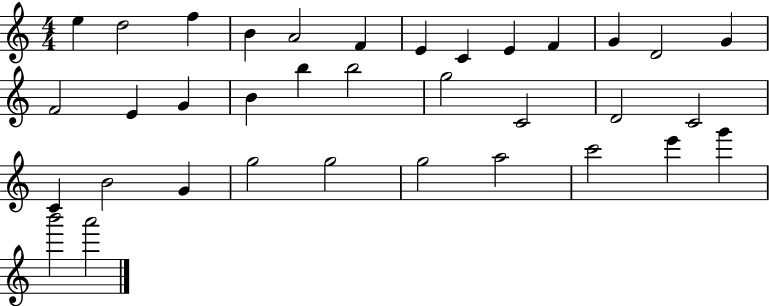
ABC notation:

X:1
T:
M:4/4
L:1/8
K:C
e2 d4 f2 | B2 A4 F2 | E2 C2 E2 F2 | G2 D4 G2 |
F4 E2 G2 | B2 b2 b4 | g4 C4 | D4 C4 |
C2 B4 G2 | g4 g4 | g4 a4 | c'4 e'2 g'2 |
b'4 a'4 |]